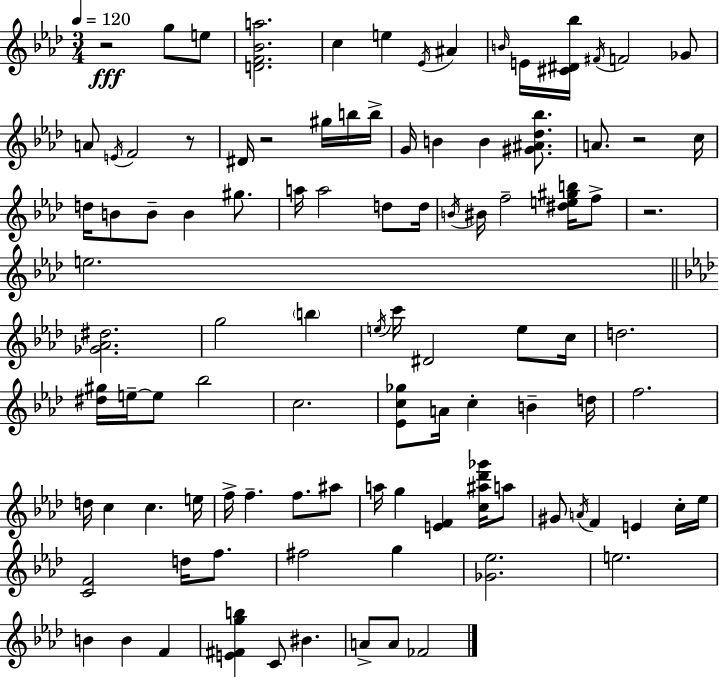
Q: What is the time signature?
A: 3/4